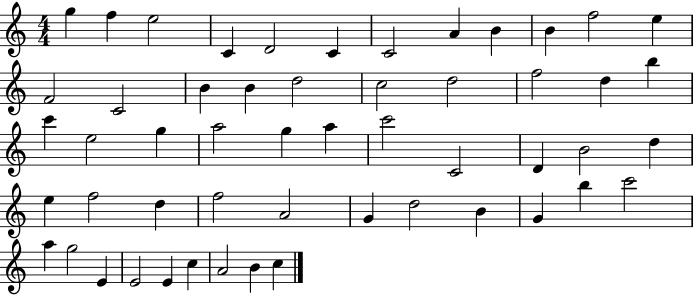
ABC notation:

X:1
T:
M:4/4
L:1/8
K:C
g2 f2 e4 | C2 D4 C2 | C4 A2 B2 | B2 f4 e2 |
F4 C4 | B2 B2 d4 | c4 d4 | f4 d2 b2 |
c'2 e4 g2 | a4 g2 a2 | c'4 C4 | D2 B4 d2 |
e2 f4 d2 | f4 A4 | G2 d4 B2 | G2 b2 c'4 |
a2 g4 E2 | E4 E2 c2 | A4 B2 c2 |]